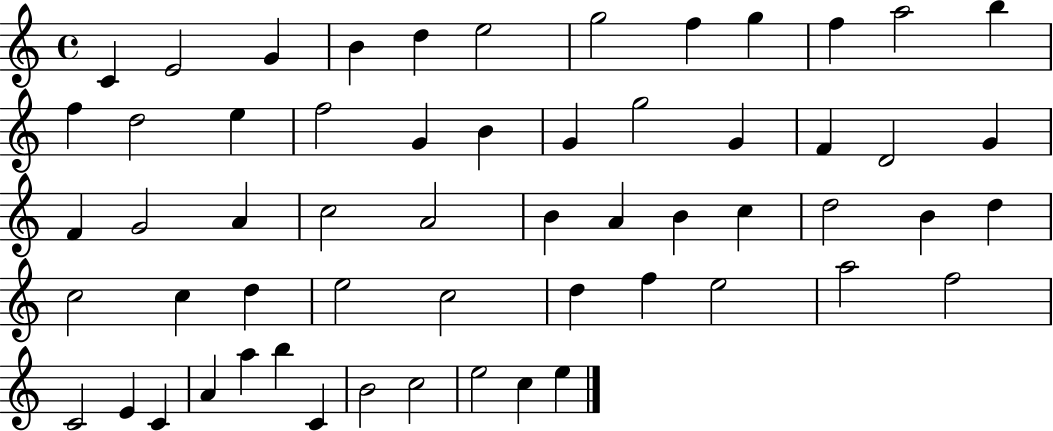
C4/q E4/h G4/q B4/q D5/q E5/h G5/h F5/q G5/q F5/q A5/h B5/q F5/q D5/h E5/q F5/h G4/q B4/q G4/q G5/h G4/q F4/q D4/h G4/q F4/q G4/h A4/q C5/h A4/h B4/q A4/q B4/q C5/q D5/h B4/q D5/q C5/h C5/q D5/q E5/h C5/h D5/q F5/q E5/h A5/h F5/h C4/h E4/q C4/q A4/q A5/q B5/q C4/q B4/h C5/h E5/h C5/q E5/q